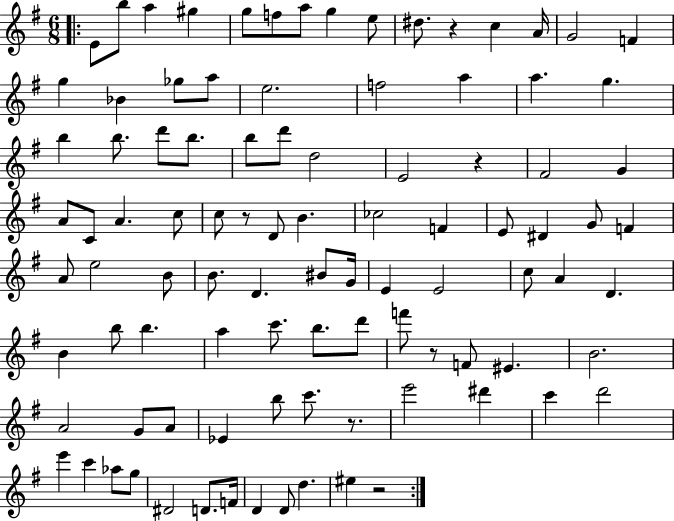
X:1
T:
M:6/8
L:1/8
K:G
|: E b a2 ^g2 | g =f a g2 e | ^d3/2 z2 c2 A/2 | G4 =F2 |
g2 _B2 _g a | e6 | =f4 a2 | a3 g3 |
b2 b3/2 d' b3/2 | b d' d4 | E4 z2 | F4 G2 |
A C A3 c | c z D B3 | _c4 =F2 | E ^D2 G =F2 |
A e4 B | B3/2 D3 ^B G/2 | E2 E4 | c A2 D3 |
B2 b b3 | a2 c'3/2 b3/2 d' | =f' z =F ^E3 | B6 |
A4 G A | _E2 b c'3/2 z3/2 | e'4 ^d'2 | c'2 d'4 |
e'2 c'2 _a g | ^D4 =D3/2 =F/2 | D2 D d3 | ^e2 z4 :|